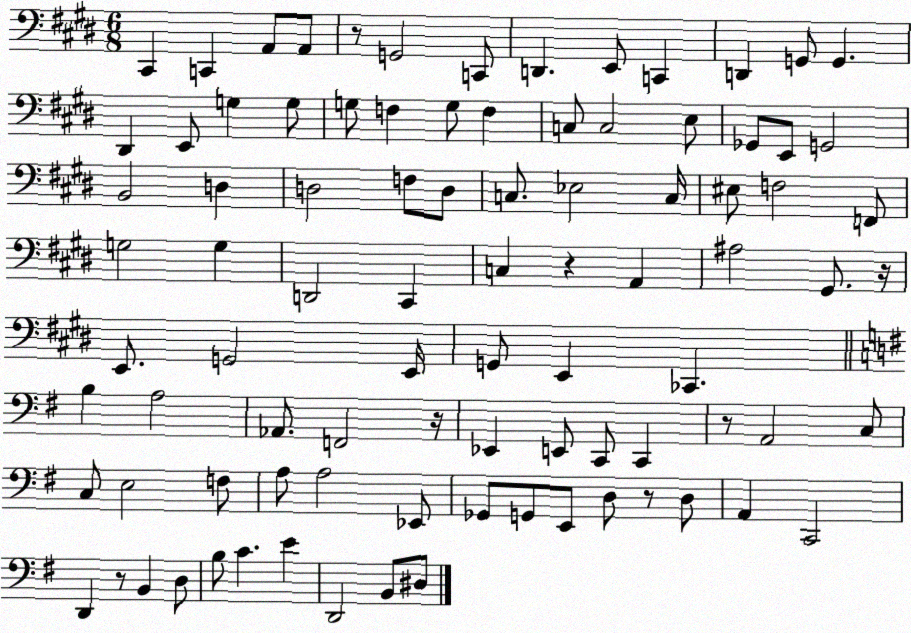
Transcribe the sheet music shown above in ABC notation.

X:1
T:
M:6/8
L:1/8
K:E clef=bass
C,,2 =C,,2 A,, A,, | z =G,,4 =C,, | =D,,3 E,, =C,,2 | =D,,2 =G,, =G,,3 |
D,,2 E,, =G,2 =G, | =G, =F,2 =G, =F,2 | =C, =C,4 E, | _G,, E,, =G,,4 |
B,,4 =D,2 | =D,4 =F, =D, | =C,3/2 _E,4 =C,/2 | ^E, =F,4 =F,, |
=G,4 =G,2 | =D,,4 C,,2 | =C,2 z2 A,,2 | ^A,4 G,,3/2 z/2 |
E,,3/2 =G,,4 E,,/2 | =G,, E,,2 _C,,3 ||
K:G clef=bass
B,2 A,4 | _A,,3/2 =F,,4 z/2 | _E,,2 =E,, C,, C,,2 | z A,,4 C, |
C, E,4 =F, | A, A,4 _E,, | _G,, =G,, E,, D, z D, | A,,2 C,,4 |
D,,2 z B,,2 D, | B, C3 E2 | D,,4 B,, ^D, |]